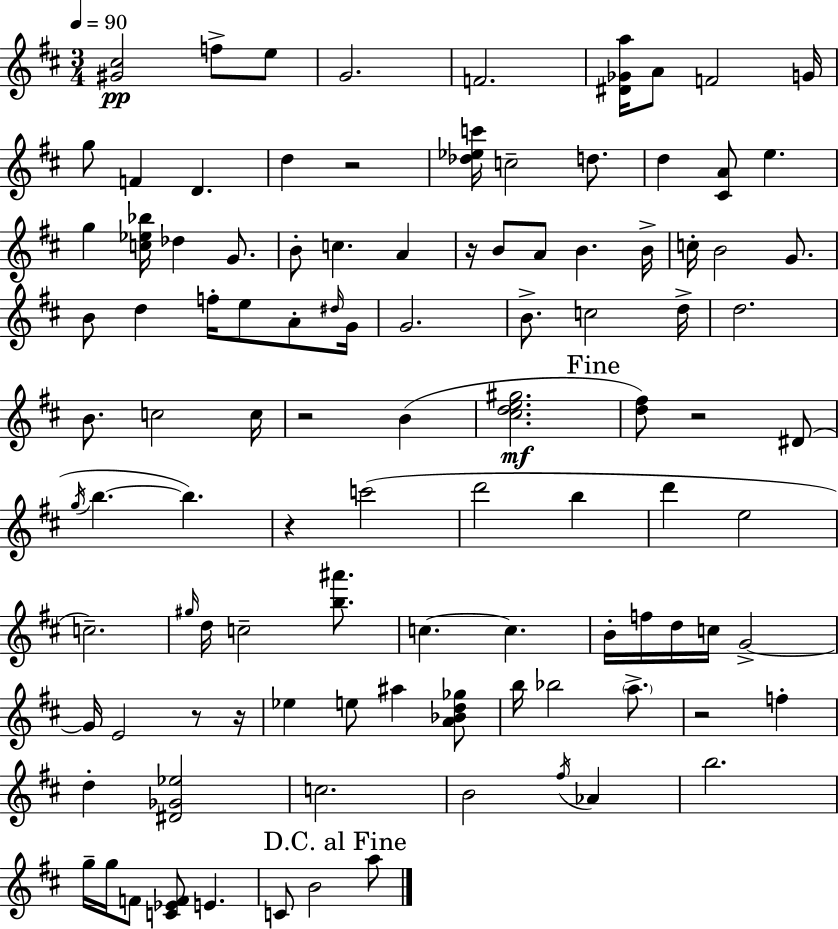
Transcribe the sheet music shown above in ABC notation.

X:1
T:
M:3/4
L:1/8
Q:1/4=90
K:D
!pp![^Gc]4 !accent!=f e | G6 | =F6 | [^D_Ga]/2 A =F4 =G/2 |
g =F2 D3 | d2 z4 | [_d_e=c']/2 !tenuto!=c4 =d3/2 | d2 [CA] e3 |
g2 [=c_e_b]/2 _d2 G3/2 | .B =c3 A2 | z/2 B A B3 !accent!B/2 | .=c/2 B4 G3/2 |
B d2 .=f/2 e .A {^d/2} G/2 | G6 | !accent!B3/2 =c4 !accent!d/2 | d6 |
B3/2 =c4 =c/2 | z4 (B2 | !mf![cde^g]6 "^Fine"| [df]) z4 (^D |
{/g/2} b3- b3) | z2 (=c'4 | d'4 b2 | d'2 e4 |
!tenuto!=c6) | {^g/2} d/2 !tenuto!=c4 [b^a']3/2 | =c3- =c3 | .B/2 =f/2 d/2 =c/2 !accent!G4- |
G/2 E4 z z/2 | _e2 =e ^a2 [=A_Bd_g] | b/2 _b4 !accent!a3/2 | z4 .=f2 |
.d2 [^D_G_e]4 | =c6 | B4 {/f/2} _A2 | b6 |
!tenuto!g/2 g/2 =F [=C_E=F] =E3 | =C B4 a "^D.C. al Fine"|]